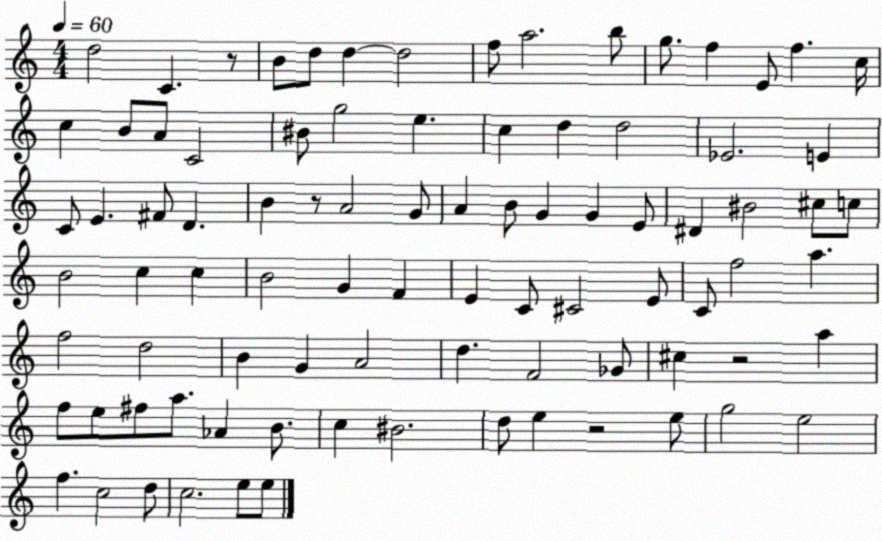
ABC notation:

X:1
T:
M:4/4
L:1/8
Q:1/4=60
K:C
d4 C3 z | B d d2- d4 | f a6 b | g3/2 f2 E f3 c/2 |
c2 B A C4 | ^B g4 e3 | c2 d2 d4 | _E6 =E2 |
C E3 ^F D3 | B2 z A4 G | A2 B G2 G2 E | ^D2 ^B4 ^c =c |
B4 c2 c2 | B4 G2 F2 | E2 C ^C4 E | C f4 a3 |
f4 d4 | B2 G2 A4 | d3 F4 _G | ^c2 z4 a2 |
f e ^f a3/2 _A2 B3/2 | c2 ^B6 | d e2 z4 e | g4 e4 |
f3 c4 d | c6 e e |]